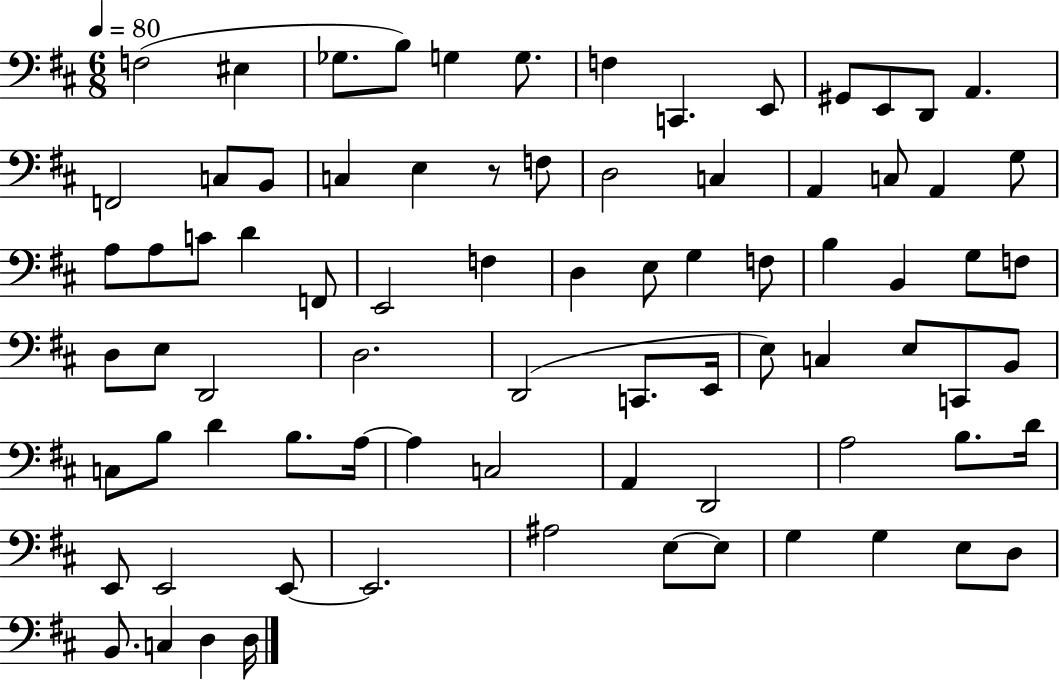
X:1
T:
M:6/8
L:1/8
Q:1/4=80
K:D clef=bass
(=F,4 ^E,2 | _G,3/2 B,) =G,2 =G,3/2 | =F,2 =C,,3 E,, | ^G,, E,, D,, A,,3 |
=F,,4 =C, B,, | =C,2 E,2 z =F, | D,4 =C,2 | A,,2 =C, A,,2 G, |
A, A, =C D2 =F,, | E,,4 =F,2 | D,2 E, G,2 =F, | B,2 B,,2 G, =F, |
D, E, D,,4 | D,6 | (D,,4 =C,,3/2 E,,/2 | E,) =C,2 E, =C,, B,, |
=C, B, D2 B,3/2 A,/2- | A,2 =C,4 | A,,2 D,,4 | A,4 B,3/2 D/2 |
E,, E,,4 E,,- | E,,6 | ^A,4 E,- E, | G,2 G,2 E, D, |
B,,3/2 =C,2 D,2 D,/2 |]